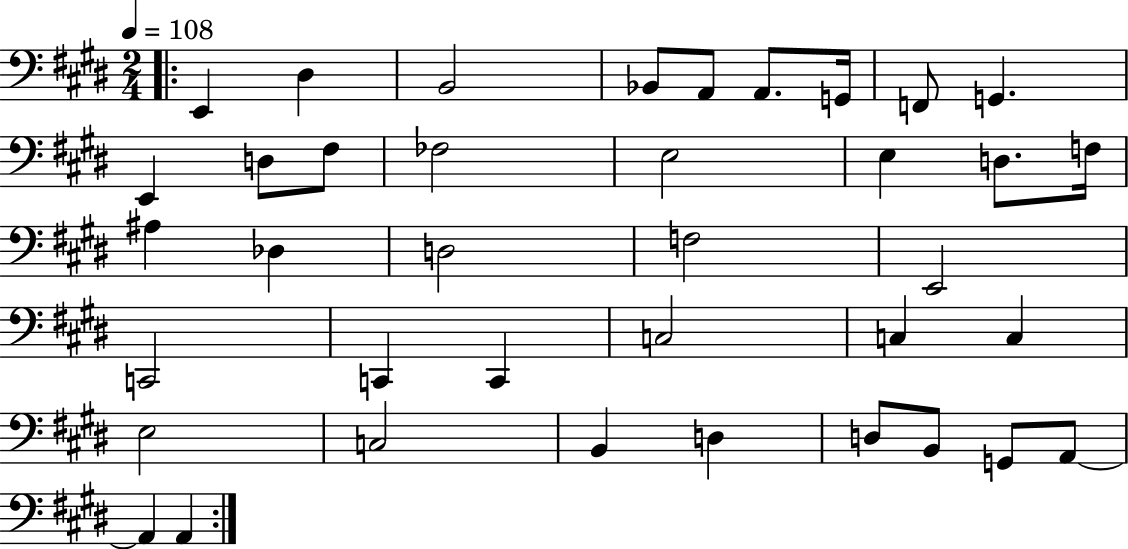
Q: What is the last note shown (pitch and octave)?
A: A2